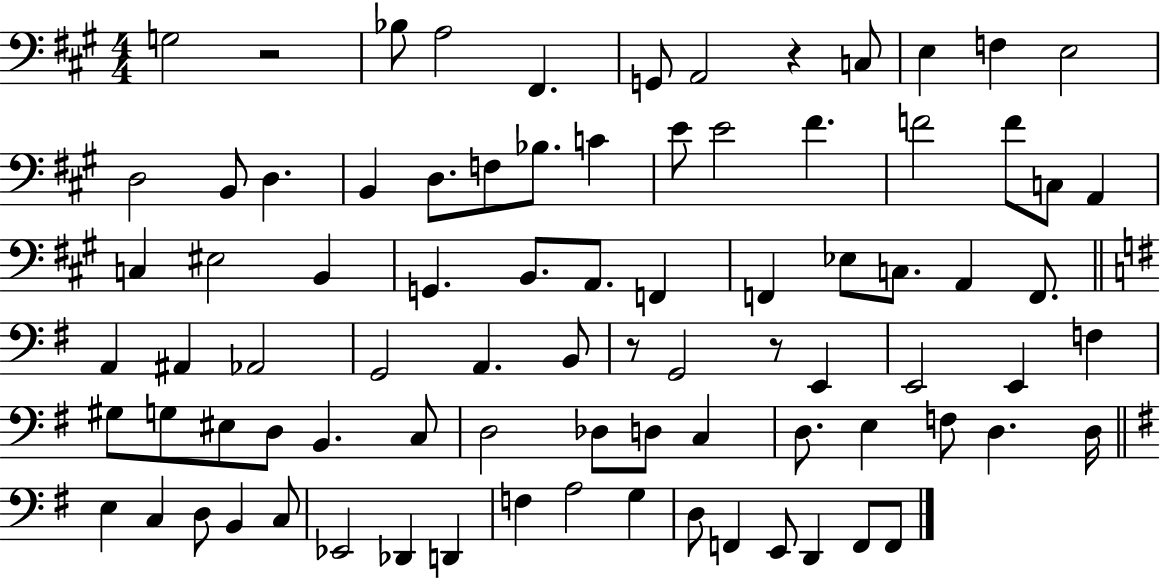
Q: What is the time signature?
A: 4/4